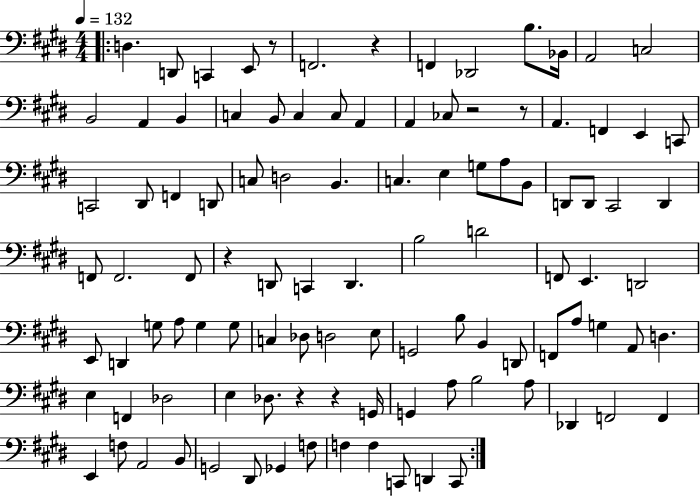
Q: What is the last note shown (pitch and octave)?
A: C2